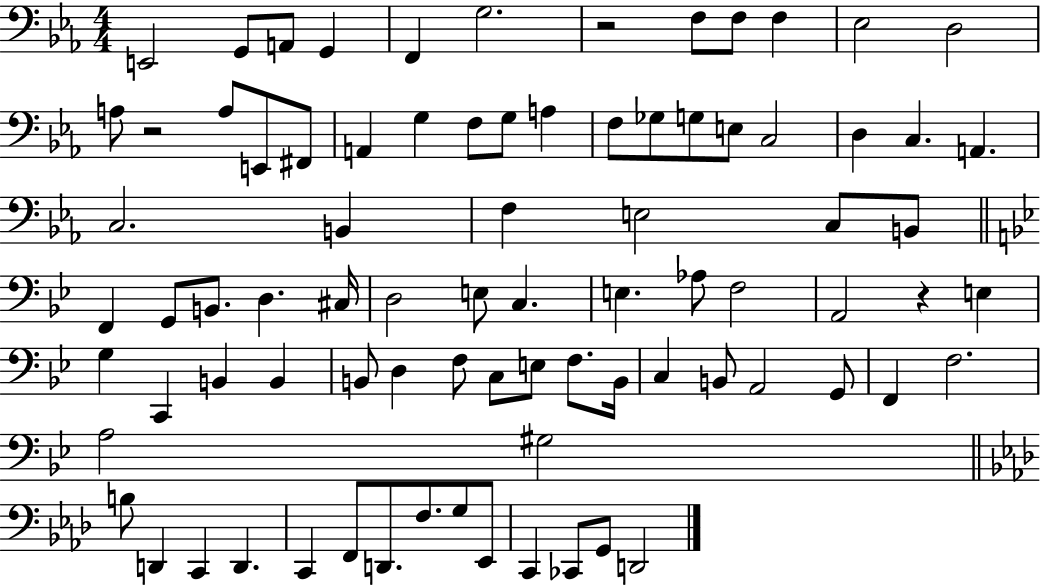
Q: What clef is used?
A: bass